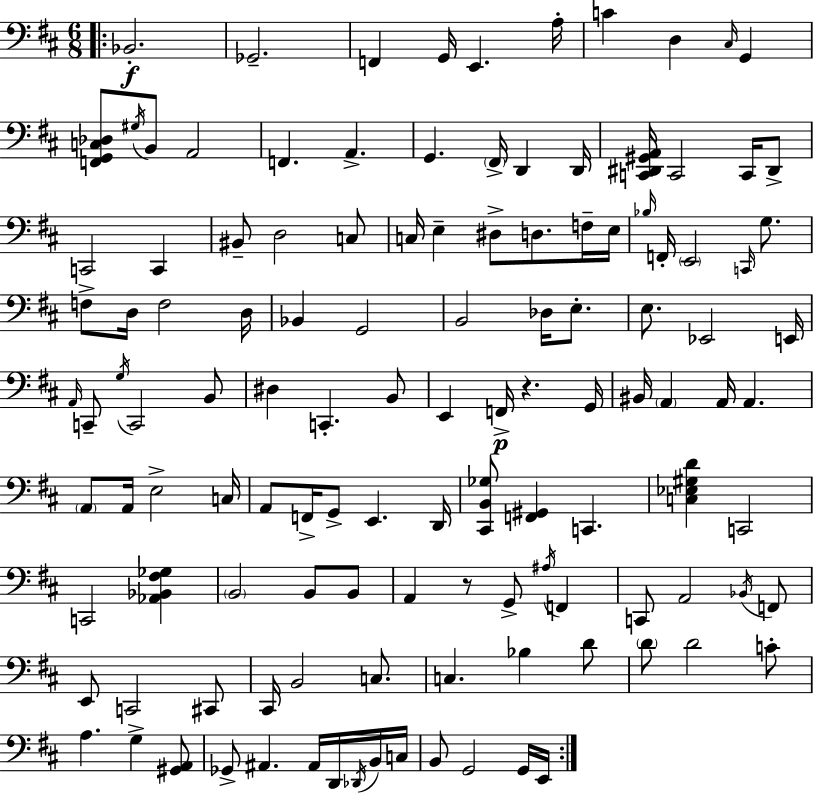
X:1
T:
M:6/8
L:1/8
K:D clef=bass
|: !f!._B,,6 | !tenuto!_G,,6 | =F,,2 G,,/2 E,,3 .A,/2 | =C2 D,2 {^C,/2} G,,2 |
[=F,,G,,=C,_D,] {/^G,/2} B,, A,,4 | =F,,3 !accent!A,,3 | G,,3 !accent!F,,/2 D,,2 D,,/2 | [=C,,^D,,^G,,A,,]/2 =C,,4 =C,,/2 !accent!^D,, |
=C,,4 =C,,2 | !tenuto!^B,, D,4 =C, | =C,/2 !tenuto!E,2 !accent!^D, =D,3/2 !tenuto!=F,/2 E,/2 | {_B,/2} .=F,,/2 E,,4 {=C,,/2} G,3/2 |
!accent!=F, D,/2 =F,4 D,/2 | _B,,2 G,,4 | B,,4 _D,/2 .E,3/2 | E,3/2 _E,,4 =E,,/2 |
{A,,/2} !tenuto!=C,, {/G,/2} =C,,4 B,, | ^D,2 .=C,,3 B,, | E,,2 !p!!accent!=F,,/2 z3 G,,/2 | ^B,,/2 A,,2 A,,/2 A,,3 |
A,, A,,/2 !accent!E,4 =C,/2 | A,, !accent!=F,,/2 !accent!G,, E,,3 D,,/2 | [C,,B,,_G,] [=F,,^G,,]2 =C,,3 | [=C,_E,^G,D]2 =C,,4 |
=C,,4 [_A,,_B,,F,_G,]2 | B,,4 B,, B,, | A,,2 z !accent!G,, {/^A,/2} =F,,2 | =C,, A,,4 {/_B,,/2} =F,, |
E,, =C,,4 ^C,, | C,,/2 B,,4 =C,3/2 | =C,3 _B,2 D | D D4 .=C |
A,3 !accent!G,2 [^G,,A,,] | !accent!_G,, ^A,,3 ^A,,/2 D,,/2 {/_D,,/2} B,,/2 =C,/2 | B,, G,,4 G,,/2 E,,/2 :|